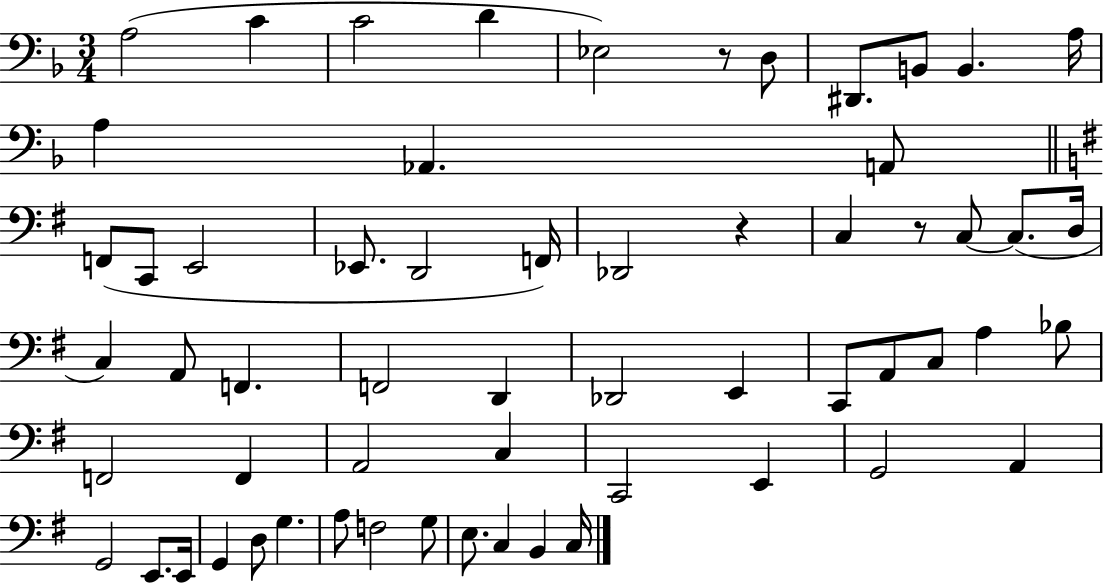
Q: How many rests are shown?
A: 3